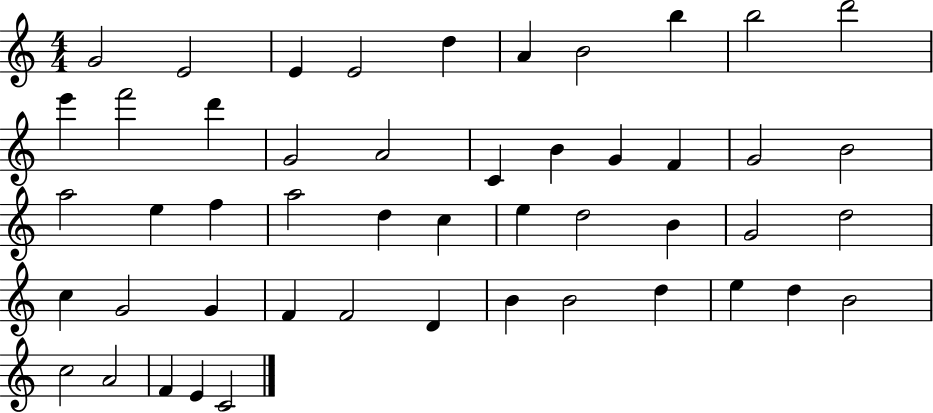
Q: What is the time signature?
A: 4/4